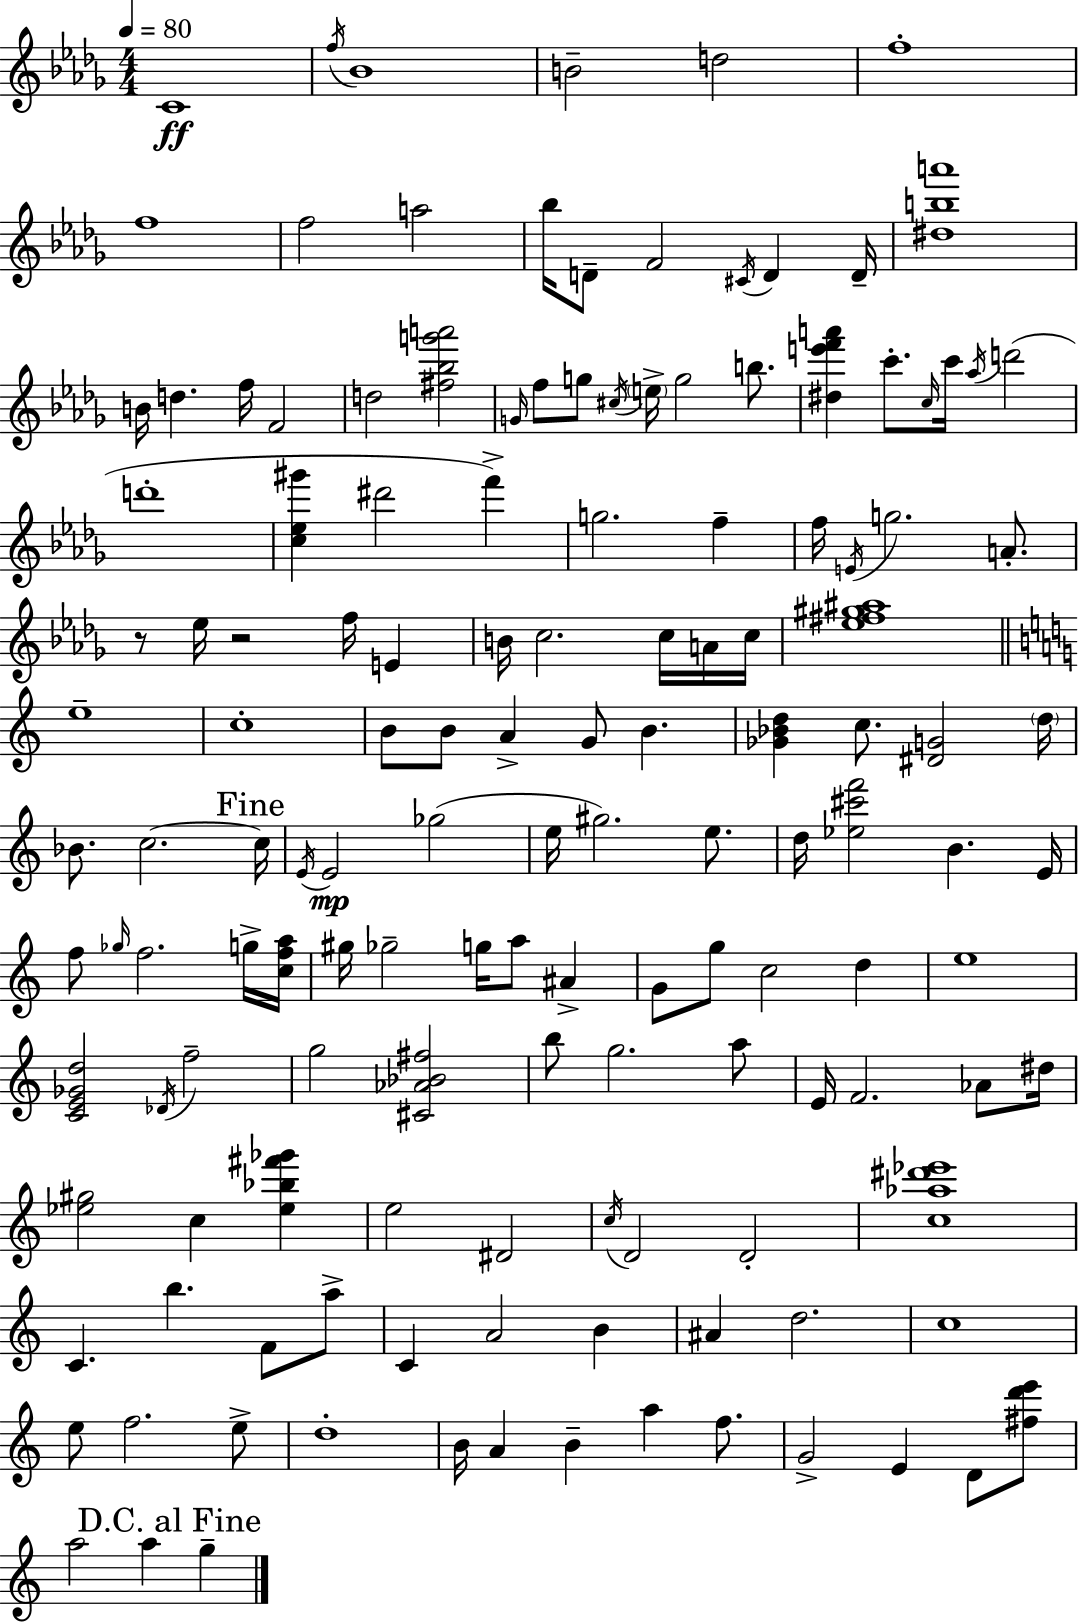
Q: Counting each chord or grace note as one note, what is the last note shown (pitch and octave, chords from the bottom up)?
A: G5